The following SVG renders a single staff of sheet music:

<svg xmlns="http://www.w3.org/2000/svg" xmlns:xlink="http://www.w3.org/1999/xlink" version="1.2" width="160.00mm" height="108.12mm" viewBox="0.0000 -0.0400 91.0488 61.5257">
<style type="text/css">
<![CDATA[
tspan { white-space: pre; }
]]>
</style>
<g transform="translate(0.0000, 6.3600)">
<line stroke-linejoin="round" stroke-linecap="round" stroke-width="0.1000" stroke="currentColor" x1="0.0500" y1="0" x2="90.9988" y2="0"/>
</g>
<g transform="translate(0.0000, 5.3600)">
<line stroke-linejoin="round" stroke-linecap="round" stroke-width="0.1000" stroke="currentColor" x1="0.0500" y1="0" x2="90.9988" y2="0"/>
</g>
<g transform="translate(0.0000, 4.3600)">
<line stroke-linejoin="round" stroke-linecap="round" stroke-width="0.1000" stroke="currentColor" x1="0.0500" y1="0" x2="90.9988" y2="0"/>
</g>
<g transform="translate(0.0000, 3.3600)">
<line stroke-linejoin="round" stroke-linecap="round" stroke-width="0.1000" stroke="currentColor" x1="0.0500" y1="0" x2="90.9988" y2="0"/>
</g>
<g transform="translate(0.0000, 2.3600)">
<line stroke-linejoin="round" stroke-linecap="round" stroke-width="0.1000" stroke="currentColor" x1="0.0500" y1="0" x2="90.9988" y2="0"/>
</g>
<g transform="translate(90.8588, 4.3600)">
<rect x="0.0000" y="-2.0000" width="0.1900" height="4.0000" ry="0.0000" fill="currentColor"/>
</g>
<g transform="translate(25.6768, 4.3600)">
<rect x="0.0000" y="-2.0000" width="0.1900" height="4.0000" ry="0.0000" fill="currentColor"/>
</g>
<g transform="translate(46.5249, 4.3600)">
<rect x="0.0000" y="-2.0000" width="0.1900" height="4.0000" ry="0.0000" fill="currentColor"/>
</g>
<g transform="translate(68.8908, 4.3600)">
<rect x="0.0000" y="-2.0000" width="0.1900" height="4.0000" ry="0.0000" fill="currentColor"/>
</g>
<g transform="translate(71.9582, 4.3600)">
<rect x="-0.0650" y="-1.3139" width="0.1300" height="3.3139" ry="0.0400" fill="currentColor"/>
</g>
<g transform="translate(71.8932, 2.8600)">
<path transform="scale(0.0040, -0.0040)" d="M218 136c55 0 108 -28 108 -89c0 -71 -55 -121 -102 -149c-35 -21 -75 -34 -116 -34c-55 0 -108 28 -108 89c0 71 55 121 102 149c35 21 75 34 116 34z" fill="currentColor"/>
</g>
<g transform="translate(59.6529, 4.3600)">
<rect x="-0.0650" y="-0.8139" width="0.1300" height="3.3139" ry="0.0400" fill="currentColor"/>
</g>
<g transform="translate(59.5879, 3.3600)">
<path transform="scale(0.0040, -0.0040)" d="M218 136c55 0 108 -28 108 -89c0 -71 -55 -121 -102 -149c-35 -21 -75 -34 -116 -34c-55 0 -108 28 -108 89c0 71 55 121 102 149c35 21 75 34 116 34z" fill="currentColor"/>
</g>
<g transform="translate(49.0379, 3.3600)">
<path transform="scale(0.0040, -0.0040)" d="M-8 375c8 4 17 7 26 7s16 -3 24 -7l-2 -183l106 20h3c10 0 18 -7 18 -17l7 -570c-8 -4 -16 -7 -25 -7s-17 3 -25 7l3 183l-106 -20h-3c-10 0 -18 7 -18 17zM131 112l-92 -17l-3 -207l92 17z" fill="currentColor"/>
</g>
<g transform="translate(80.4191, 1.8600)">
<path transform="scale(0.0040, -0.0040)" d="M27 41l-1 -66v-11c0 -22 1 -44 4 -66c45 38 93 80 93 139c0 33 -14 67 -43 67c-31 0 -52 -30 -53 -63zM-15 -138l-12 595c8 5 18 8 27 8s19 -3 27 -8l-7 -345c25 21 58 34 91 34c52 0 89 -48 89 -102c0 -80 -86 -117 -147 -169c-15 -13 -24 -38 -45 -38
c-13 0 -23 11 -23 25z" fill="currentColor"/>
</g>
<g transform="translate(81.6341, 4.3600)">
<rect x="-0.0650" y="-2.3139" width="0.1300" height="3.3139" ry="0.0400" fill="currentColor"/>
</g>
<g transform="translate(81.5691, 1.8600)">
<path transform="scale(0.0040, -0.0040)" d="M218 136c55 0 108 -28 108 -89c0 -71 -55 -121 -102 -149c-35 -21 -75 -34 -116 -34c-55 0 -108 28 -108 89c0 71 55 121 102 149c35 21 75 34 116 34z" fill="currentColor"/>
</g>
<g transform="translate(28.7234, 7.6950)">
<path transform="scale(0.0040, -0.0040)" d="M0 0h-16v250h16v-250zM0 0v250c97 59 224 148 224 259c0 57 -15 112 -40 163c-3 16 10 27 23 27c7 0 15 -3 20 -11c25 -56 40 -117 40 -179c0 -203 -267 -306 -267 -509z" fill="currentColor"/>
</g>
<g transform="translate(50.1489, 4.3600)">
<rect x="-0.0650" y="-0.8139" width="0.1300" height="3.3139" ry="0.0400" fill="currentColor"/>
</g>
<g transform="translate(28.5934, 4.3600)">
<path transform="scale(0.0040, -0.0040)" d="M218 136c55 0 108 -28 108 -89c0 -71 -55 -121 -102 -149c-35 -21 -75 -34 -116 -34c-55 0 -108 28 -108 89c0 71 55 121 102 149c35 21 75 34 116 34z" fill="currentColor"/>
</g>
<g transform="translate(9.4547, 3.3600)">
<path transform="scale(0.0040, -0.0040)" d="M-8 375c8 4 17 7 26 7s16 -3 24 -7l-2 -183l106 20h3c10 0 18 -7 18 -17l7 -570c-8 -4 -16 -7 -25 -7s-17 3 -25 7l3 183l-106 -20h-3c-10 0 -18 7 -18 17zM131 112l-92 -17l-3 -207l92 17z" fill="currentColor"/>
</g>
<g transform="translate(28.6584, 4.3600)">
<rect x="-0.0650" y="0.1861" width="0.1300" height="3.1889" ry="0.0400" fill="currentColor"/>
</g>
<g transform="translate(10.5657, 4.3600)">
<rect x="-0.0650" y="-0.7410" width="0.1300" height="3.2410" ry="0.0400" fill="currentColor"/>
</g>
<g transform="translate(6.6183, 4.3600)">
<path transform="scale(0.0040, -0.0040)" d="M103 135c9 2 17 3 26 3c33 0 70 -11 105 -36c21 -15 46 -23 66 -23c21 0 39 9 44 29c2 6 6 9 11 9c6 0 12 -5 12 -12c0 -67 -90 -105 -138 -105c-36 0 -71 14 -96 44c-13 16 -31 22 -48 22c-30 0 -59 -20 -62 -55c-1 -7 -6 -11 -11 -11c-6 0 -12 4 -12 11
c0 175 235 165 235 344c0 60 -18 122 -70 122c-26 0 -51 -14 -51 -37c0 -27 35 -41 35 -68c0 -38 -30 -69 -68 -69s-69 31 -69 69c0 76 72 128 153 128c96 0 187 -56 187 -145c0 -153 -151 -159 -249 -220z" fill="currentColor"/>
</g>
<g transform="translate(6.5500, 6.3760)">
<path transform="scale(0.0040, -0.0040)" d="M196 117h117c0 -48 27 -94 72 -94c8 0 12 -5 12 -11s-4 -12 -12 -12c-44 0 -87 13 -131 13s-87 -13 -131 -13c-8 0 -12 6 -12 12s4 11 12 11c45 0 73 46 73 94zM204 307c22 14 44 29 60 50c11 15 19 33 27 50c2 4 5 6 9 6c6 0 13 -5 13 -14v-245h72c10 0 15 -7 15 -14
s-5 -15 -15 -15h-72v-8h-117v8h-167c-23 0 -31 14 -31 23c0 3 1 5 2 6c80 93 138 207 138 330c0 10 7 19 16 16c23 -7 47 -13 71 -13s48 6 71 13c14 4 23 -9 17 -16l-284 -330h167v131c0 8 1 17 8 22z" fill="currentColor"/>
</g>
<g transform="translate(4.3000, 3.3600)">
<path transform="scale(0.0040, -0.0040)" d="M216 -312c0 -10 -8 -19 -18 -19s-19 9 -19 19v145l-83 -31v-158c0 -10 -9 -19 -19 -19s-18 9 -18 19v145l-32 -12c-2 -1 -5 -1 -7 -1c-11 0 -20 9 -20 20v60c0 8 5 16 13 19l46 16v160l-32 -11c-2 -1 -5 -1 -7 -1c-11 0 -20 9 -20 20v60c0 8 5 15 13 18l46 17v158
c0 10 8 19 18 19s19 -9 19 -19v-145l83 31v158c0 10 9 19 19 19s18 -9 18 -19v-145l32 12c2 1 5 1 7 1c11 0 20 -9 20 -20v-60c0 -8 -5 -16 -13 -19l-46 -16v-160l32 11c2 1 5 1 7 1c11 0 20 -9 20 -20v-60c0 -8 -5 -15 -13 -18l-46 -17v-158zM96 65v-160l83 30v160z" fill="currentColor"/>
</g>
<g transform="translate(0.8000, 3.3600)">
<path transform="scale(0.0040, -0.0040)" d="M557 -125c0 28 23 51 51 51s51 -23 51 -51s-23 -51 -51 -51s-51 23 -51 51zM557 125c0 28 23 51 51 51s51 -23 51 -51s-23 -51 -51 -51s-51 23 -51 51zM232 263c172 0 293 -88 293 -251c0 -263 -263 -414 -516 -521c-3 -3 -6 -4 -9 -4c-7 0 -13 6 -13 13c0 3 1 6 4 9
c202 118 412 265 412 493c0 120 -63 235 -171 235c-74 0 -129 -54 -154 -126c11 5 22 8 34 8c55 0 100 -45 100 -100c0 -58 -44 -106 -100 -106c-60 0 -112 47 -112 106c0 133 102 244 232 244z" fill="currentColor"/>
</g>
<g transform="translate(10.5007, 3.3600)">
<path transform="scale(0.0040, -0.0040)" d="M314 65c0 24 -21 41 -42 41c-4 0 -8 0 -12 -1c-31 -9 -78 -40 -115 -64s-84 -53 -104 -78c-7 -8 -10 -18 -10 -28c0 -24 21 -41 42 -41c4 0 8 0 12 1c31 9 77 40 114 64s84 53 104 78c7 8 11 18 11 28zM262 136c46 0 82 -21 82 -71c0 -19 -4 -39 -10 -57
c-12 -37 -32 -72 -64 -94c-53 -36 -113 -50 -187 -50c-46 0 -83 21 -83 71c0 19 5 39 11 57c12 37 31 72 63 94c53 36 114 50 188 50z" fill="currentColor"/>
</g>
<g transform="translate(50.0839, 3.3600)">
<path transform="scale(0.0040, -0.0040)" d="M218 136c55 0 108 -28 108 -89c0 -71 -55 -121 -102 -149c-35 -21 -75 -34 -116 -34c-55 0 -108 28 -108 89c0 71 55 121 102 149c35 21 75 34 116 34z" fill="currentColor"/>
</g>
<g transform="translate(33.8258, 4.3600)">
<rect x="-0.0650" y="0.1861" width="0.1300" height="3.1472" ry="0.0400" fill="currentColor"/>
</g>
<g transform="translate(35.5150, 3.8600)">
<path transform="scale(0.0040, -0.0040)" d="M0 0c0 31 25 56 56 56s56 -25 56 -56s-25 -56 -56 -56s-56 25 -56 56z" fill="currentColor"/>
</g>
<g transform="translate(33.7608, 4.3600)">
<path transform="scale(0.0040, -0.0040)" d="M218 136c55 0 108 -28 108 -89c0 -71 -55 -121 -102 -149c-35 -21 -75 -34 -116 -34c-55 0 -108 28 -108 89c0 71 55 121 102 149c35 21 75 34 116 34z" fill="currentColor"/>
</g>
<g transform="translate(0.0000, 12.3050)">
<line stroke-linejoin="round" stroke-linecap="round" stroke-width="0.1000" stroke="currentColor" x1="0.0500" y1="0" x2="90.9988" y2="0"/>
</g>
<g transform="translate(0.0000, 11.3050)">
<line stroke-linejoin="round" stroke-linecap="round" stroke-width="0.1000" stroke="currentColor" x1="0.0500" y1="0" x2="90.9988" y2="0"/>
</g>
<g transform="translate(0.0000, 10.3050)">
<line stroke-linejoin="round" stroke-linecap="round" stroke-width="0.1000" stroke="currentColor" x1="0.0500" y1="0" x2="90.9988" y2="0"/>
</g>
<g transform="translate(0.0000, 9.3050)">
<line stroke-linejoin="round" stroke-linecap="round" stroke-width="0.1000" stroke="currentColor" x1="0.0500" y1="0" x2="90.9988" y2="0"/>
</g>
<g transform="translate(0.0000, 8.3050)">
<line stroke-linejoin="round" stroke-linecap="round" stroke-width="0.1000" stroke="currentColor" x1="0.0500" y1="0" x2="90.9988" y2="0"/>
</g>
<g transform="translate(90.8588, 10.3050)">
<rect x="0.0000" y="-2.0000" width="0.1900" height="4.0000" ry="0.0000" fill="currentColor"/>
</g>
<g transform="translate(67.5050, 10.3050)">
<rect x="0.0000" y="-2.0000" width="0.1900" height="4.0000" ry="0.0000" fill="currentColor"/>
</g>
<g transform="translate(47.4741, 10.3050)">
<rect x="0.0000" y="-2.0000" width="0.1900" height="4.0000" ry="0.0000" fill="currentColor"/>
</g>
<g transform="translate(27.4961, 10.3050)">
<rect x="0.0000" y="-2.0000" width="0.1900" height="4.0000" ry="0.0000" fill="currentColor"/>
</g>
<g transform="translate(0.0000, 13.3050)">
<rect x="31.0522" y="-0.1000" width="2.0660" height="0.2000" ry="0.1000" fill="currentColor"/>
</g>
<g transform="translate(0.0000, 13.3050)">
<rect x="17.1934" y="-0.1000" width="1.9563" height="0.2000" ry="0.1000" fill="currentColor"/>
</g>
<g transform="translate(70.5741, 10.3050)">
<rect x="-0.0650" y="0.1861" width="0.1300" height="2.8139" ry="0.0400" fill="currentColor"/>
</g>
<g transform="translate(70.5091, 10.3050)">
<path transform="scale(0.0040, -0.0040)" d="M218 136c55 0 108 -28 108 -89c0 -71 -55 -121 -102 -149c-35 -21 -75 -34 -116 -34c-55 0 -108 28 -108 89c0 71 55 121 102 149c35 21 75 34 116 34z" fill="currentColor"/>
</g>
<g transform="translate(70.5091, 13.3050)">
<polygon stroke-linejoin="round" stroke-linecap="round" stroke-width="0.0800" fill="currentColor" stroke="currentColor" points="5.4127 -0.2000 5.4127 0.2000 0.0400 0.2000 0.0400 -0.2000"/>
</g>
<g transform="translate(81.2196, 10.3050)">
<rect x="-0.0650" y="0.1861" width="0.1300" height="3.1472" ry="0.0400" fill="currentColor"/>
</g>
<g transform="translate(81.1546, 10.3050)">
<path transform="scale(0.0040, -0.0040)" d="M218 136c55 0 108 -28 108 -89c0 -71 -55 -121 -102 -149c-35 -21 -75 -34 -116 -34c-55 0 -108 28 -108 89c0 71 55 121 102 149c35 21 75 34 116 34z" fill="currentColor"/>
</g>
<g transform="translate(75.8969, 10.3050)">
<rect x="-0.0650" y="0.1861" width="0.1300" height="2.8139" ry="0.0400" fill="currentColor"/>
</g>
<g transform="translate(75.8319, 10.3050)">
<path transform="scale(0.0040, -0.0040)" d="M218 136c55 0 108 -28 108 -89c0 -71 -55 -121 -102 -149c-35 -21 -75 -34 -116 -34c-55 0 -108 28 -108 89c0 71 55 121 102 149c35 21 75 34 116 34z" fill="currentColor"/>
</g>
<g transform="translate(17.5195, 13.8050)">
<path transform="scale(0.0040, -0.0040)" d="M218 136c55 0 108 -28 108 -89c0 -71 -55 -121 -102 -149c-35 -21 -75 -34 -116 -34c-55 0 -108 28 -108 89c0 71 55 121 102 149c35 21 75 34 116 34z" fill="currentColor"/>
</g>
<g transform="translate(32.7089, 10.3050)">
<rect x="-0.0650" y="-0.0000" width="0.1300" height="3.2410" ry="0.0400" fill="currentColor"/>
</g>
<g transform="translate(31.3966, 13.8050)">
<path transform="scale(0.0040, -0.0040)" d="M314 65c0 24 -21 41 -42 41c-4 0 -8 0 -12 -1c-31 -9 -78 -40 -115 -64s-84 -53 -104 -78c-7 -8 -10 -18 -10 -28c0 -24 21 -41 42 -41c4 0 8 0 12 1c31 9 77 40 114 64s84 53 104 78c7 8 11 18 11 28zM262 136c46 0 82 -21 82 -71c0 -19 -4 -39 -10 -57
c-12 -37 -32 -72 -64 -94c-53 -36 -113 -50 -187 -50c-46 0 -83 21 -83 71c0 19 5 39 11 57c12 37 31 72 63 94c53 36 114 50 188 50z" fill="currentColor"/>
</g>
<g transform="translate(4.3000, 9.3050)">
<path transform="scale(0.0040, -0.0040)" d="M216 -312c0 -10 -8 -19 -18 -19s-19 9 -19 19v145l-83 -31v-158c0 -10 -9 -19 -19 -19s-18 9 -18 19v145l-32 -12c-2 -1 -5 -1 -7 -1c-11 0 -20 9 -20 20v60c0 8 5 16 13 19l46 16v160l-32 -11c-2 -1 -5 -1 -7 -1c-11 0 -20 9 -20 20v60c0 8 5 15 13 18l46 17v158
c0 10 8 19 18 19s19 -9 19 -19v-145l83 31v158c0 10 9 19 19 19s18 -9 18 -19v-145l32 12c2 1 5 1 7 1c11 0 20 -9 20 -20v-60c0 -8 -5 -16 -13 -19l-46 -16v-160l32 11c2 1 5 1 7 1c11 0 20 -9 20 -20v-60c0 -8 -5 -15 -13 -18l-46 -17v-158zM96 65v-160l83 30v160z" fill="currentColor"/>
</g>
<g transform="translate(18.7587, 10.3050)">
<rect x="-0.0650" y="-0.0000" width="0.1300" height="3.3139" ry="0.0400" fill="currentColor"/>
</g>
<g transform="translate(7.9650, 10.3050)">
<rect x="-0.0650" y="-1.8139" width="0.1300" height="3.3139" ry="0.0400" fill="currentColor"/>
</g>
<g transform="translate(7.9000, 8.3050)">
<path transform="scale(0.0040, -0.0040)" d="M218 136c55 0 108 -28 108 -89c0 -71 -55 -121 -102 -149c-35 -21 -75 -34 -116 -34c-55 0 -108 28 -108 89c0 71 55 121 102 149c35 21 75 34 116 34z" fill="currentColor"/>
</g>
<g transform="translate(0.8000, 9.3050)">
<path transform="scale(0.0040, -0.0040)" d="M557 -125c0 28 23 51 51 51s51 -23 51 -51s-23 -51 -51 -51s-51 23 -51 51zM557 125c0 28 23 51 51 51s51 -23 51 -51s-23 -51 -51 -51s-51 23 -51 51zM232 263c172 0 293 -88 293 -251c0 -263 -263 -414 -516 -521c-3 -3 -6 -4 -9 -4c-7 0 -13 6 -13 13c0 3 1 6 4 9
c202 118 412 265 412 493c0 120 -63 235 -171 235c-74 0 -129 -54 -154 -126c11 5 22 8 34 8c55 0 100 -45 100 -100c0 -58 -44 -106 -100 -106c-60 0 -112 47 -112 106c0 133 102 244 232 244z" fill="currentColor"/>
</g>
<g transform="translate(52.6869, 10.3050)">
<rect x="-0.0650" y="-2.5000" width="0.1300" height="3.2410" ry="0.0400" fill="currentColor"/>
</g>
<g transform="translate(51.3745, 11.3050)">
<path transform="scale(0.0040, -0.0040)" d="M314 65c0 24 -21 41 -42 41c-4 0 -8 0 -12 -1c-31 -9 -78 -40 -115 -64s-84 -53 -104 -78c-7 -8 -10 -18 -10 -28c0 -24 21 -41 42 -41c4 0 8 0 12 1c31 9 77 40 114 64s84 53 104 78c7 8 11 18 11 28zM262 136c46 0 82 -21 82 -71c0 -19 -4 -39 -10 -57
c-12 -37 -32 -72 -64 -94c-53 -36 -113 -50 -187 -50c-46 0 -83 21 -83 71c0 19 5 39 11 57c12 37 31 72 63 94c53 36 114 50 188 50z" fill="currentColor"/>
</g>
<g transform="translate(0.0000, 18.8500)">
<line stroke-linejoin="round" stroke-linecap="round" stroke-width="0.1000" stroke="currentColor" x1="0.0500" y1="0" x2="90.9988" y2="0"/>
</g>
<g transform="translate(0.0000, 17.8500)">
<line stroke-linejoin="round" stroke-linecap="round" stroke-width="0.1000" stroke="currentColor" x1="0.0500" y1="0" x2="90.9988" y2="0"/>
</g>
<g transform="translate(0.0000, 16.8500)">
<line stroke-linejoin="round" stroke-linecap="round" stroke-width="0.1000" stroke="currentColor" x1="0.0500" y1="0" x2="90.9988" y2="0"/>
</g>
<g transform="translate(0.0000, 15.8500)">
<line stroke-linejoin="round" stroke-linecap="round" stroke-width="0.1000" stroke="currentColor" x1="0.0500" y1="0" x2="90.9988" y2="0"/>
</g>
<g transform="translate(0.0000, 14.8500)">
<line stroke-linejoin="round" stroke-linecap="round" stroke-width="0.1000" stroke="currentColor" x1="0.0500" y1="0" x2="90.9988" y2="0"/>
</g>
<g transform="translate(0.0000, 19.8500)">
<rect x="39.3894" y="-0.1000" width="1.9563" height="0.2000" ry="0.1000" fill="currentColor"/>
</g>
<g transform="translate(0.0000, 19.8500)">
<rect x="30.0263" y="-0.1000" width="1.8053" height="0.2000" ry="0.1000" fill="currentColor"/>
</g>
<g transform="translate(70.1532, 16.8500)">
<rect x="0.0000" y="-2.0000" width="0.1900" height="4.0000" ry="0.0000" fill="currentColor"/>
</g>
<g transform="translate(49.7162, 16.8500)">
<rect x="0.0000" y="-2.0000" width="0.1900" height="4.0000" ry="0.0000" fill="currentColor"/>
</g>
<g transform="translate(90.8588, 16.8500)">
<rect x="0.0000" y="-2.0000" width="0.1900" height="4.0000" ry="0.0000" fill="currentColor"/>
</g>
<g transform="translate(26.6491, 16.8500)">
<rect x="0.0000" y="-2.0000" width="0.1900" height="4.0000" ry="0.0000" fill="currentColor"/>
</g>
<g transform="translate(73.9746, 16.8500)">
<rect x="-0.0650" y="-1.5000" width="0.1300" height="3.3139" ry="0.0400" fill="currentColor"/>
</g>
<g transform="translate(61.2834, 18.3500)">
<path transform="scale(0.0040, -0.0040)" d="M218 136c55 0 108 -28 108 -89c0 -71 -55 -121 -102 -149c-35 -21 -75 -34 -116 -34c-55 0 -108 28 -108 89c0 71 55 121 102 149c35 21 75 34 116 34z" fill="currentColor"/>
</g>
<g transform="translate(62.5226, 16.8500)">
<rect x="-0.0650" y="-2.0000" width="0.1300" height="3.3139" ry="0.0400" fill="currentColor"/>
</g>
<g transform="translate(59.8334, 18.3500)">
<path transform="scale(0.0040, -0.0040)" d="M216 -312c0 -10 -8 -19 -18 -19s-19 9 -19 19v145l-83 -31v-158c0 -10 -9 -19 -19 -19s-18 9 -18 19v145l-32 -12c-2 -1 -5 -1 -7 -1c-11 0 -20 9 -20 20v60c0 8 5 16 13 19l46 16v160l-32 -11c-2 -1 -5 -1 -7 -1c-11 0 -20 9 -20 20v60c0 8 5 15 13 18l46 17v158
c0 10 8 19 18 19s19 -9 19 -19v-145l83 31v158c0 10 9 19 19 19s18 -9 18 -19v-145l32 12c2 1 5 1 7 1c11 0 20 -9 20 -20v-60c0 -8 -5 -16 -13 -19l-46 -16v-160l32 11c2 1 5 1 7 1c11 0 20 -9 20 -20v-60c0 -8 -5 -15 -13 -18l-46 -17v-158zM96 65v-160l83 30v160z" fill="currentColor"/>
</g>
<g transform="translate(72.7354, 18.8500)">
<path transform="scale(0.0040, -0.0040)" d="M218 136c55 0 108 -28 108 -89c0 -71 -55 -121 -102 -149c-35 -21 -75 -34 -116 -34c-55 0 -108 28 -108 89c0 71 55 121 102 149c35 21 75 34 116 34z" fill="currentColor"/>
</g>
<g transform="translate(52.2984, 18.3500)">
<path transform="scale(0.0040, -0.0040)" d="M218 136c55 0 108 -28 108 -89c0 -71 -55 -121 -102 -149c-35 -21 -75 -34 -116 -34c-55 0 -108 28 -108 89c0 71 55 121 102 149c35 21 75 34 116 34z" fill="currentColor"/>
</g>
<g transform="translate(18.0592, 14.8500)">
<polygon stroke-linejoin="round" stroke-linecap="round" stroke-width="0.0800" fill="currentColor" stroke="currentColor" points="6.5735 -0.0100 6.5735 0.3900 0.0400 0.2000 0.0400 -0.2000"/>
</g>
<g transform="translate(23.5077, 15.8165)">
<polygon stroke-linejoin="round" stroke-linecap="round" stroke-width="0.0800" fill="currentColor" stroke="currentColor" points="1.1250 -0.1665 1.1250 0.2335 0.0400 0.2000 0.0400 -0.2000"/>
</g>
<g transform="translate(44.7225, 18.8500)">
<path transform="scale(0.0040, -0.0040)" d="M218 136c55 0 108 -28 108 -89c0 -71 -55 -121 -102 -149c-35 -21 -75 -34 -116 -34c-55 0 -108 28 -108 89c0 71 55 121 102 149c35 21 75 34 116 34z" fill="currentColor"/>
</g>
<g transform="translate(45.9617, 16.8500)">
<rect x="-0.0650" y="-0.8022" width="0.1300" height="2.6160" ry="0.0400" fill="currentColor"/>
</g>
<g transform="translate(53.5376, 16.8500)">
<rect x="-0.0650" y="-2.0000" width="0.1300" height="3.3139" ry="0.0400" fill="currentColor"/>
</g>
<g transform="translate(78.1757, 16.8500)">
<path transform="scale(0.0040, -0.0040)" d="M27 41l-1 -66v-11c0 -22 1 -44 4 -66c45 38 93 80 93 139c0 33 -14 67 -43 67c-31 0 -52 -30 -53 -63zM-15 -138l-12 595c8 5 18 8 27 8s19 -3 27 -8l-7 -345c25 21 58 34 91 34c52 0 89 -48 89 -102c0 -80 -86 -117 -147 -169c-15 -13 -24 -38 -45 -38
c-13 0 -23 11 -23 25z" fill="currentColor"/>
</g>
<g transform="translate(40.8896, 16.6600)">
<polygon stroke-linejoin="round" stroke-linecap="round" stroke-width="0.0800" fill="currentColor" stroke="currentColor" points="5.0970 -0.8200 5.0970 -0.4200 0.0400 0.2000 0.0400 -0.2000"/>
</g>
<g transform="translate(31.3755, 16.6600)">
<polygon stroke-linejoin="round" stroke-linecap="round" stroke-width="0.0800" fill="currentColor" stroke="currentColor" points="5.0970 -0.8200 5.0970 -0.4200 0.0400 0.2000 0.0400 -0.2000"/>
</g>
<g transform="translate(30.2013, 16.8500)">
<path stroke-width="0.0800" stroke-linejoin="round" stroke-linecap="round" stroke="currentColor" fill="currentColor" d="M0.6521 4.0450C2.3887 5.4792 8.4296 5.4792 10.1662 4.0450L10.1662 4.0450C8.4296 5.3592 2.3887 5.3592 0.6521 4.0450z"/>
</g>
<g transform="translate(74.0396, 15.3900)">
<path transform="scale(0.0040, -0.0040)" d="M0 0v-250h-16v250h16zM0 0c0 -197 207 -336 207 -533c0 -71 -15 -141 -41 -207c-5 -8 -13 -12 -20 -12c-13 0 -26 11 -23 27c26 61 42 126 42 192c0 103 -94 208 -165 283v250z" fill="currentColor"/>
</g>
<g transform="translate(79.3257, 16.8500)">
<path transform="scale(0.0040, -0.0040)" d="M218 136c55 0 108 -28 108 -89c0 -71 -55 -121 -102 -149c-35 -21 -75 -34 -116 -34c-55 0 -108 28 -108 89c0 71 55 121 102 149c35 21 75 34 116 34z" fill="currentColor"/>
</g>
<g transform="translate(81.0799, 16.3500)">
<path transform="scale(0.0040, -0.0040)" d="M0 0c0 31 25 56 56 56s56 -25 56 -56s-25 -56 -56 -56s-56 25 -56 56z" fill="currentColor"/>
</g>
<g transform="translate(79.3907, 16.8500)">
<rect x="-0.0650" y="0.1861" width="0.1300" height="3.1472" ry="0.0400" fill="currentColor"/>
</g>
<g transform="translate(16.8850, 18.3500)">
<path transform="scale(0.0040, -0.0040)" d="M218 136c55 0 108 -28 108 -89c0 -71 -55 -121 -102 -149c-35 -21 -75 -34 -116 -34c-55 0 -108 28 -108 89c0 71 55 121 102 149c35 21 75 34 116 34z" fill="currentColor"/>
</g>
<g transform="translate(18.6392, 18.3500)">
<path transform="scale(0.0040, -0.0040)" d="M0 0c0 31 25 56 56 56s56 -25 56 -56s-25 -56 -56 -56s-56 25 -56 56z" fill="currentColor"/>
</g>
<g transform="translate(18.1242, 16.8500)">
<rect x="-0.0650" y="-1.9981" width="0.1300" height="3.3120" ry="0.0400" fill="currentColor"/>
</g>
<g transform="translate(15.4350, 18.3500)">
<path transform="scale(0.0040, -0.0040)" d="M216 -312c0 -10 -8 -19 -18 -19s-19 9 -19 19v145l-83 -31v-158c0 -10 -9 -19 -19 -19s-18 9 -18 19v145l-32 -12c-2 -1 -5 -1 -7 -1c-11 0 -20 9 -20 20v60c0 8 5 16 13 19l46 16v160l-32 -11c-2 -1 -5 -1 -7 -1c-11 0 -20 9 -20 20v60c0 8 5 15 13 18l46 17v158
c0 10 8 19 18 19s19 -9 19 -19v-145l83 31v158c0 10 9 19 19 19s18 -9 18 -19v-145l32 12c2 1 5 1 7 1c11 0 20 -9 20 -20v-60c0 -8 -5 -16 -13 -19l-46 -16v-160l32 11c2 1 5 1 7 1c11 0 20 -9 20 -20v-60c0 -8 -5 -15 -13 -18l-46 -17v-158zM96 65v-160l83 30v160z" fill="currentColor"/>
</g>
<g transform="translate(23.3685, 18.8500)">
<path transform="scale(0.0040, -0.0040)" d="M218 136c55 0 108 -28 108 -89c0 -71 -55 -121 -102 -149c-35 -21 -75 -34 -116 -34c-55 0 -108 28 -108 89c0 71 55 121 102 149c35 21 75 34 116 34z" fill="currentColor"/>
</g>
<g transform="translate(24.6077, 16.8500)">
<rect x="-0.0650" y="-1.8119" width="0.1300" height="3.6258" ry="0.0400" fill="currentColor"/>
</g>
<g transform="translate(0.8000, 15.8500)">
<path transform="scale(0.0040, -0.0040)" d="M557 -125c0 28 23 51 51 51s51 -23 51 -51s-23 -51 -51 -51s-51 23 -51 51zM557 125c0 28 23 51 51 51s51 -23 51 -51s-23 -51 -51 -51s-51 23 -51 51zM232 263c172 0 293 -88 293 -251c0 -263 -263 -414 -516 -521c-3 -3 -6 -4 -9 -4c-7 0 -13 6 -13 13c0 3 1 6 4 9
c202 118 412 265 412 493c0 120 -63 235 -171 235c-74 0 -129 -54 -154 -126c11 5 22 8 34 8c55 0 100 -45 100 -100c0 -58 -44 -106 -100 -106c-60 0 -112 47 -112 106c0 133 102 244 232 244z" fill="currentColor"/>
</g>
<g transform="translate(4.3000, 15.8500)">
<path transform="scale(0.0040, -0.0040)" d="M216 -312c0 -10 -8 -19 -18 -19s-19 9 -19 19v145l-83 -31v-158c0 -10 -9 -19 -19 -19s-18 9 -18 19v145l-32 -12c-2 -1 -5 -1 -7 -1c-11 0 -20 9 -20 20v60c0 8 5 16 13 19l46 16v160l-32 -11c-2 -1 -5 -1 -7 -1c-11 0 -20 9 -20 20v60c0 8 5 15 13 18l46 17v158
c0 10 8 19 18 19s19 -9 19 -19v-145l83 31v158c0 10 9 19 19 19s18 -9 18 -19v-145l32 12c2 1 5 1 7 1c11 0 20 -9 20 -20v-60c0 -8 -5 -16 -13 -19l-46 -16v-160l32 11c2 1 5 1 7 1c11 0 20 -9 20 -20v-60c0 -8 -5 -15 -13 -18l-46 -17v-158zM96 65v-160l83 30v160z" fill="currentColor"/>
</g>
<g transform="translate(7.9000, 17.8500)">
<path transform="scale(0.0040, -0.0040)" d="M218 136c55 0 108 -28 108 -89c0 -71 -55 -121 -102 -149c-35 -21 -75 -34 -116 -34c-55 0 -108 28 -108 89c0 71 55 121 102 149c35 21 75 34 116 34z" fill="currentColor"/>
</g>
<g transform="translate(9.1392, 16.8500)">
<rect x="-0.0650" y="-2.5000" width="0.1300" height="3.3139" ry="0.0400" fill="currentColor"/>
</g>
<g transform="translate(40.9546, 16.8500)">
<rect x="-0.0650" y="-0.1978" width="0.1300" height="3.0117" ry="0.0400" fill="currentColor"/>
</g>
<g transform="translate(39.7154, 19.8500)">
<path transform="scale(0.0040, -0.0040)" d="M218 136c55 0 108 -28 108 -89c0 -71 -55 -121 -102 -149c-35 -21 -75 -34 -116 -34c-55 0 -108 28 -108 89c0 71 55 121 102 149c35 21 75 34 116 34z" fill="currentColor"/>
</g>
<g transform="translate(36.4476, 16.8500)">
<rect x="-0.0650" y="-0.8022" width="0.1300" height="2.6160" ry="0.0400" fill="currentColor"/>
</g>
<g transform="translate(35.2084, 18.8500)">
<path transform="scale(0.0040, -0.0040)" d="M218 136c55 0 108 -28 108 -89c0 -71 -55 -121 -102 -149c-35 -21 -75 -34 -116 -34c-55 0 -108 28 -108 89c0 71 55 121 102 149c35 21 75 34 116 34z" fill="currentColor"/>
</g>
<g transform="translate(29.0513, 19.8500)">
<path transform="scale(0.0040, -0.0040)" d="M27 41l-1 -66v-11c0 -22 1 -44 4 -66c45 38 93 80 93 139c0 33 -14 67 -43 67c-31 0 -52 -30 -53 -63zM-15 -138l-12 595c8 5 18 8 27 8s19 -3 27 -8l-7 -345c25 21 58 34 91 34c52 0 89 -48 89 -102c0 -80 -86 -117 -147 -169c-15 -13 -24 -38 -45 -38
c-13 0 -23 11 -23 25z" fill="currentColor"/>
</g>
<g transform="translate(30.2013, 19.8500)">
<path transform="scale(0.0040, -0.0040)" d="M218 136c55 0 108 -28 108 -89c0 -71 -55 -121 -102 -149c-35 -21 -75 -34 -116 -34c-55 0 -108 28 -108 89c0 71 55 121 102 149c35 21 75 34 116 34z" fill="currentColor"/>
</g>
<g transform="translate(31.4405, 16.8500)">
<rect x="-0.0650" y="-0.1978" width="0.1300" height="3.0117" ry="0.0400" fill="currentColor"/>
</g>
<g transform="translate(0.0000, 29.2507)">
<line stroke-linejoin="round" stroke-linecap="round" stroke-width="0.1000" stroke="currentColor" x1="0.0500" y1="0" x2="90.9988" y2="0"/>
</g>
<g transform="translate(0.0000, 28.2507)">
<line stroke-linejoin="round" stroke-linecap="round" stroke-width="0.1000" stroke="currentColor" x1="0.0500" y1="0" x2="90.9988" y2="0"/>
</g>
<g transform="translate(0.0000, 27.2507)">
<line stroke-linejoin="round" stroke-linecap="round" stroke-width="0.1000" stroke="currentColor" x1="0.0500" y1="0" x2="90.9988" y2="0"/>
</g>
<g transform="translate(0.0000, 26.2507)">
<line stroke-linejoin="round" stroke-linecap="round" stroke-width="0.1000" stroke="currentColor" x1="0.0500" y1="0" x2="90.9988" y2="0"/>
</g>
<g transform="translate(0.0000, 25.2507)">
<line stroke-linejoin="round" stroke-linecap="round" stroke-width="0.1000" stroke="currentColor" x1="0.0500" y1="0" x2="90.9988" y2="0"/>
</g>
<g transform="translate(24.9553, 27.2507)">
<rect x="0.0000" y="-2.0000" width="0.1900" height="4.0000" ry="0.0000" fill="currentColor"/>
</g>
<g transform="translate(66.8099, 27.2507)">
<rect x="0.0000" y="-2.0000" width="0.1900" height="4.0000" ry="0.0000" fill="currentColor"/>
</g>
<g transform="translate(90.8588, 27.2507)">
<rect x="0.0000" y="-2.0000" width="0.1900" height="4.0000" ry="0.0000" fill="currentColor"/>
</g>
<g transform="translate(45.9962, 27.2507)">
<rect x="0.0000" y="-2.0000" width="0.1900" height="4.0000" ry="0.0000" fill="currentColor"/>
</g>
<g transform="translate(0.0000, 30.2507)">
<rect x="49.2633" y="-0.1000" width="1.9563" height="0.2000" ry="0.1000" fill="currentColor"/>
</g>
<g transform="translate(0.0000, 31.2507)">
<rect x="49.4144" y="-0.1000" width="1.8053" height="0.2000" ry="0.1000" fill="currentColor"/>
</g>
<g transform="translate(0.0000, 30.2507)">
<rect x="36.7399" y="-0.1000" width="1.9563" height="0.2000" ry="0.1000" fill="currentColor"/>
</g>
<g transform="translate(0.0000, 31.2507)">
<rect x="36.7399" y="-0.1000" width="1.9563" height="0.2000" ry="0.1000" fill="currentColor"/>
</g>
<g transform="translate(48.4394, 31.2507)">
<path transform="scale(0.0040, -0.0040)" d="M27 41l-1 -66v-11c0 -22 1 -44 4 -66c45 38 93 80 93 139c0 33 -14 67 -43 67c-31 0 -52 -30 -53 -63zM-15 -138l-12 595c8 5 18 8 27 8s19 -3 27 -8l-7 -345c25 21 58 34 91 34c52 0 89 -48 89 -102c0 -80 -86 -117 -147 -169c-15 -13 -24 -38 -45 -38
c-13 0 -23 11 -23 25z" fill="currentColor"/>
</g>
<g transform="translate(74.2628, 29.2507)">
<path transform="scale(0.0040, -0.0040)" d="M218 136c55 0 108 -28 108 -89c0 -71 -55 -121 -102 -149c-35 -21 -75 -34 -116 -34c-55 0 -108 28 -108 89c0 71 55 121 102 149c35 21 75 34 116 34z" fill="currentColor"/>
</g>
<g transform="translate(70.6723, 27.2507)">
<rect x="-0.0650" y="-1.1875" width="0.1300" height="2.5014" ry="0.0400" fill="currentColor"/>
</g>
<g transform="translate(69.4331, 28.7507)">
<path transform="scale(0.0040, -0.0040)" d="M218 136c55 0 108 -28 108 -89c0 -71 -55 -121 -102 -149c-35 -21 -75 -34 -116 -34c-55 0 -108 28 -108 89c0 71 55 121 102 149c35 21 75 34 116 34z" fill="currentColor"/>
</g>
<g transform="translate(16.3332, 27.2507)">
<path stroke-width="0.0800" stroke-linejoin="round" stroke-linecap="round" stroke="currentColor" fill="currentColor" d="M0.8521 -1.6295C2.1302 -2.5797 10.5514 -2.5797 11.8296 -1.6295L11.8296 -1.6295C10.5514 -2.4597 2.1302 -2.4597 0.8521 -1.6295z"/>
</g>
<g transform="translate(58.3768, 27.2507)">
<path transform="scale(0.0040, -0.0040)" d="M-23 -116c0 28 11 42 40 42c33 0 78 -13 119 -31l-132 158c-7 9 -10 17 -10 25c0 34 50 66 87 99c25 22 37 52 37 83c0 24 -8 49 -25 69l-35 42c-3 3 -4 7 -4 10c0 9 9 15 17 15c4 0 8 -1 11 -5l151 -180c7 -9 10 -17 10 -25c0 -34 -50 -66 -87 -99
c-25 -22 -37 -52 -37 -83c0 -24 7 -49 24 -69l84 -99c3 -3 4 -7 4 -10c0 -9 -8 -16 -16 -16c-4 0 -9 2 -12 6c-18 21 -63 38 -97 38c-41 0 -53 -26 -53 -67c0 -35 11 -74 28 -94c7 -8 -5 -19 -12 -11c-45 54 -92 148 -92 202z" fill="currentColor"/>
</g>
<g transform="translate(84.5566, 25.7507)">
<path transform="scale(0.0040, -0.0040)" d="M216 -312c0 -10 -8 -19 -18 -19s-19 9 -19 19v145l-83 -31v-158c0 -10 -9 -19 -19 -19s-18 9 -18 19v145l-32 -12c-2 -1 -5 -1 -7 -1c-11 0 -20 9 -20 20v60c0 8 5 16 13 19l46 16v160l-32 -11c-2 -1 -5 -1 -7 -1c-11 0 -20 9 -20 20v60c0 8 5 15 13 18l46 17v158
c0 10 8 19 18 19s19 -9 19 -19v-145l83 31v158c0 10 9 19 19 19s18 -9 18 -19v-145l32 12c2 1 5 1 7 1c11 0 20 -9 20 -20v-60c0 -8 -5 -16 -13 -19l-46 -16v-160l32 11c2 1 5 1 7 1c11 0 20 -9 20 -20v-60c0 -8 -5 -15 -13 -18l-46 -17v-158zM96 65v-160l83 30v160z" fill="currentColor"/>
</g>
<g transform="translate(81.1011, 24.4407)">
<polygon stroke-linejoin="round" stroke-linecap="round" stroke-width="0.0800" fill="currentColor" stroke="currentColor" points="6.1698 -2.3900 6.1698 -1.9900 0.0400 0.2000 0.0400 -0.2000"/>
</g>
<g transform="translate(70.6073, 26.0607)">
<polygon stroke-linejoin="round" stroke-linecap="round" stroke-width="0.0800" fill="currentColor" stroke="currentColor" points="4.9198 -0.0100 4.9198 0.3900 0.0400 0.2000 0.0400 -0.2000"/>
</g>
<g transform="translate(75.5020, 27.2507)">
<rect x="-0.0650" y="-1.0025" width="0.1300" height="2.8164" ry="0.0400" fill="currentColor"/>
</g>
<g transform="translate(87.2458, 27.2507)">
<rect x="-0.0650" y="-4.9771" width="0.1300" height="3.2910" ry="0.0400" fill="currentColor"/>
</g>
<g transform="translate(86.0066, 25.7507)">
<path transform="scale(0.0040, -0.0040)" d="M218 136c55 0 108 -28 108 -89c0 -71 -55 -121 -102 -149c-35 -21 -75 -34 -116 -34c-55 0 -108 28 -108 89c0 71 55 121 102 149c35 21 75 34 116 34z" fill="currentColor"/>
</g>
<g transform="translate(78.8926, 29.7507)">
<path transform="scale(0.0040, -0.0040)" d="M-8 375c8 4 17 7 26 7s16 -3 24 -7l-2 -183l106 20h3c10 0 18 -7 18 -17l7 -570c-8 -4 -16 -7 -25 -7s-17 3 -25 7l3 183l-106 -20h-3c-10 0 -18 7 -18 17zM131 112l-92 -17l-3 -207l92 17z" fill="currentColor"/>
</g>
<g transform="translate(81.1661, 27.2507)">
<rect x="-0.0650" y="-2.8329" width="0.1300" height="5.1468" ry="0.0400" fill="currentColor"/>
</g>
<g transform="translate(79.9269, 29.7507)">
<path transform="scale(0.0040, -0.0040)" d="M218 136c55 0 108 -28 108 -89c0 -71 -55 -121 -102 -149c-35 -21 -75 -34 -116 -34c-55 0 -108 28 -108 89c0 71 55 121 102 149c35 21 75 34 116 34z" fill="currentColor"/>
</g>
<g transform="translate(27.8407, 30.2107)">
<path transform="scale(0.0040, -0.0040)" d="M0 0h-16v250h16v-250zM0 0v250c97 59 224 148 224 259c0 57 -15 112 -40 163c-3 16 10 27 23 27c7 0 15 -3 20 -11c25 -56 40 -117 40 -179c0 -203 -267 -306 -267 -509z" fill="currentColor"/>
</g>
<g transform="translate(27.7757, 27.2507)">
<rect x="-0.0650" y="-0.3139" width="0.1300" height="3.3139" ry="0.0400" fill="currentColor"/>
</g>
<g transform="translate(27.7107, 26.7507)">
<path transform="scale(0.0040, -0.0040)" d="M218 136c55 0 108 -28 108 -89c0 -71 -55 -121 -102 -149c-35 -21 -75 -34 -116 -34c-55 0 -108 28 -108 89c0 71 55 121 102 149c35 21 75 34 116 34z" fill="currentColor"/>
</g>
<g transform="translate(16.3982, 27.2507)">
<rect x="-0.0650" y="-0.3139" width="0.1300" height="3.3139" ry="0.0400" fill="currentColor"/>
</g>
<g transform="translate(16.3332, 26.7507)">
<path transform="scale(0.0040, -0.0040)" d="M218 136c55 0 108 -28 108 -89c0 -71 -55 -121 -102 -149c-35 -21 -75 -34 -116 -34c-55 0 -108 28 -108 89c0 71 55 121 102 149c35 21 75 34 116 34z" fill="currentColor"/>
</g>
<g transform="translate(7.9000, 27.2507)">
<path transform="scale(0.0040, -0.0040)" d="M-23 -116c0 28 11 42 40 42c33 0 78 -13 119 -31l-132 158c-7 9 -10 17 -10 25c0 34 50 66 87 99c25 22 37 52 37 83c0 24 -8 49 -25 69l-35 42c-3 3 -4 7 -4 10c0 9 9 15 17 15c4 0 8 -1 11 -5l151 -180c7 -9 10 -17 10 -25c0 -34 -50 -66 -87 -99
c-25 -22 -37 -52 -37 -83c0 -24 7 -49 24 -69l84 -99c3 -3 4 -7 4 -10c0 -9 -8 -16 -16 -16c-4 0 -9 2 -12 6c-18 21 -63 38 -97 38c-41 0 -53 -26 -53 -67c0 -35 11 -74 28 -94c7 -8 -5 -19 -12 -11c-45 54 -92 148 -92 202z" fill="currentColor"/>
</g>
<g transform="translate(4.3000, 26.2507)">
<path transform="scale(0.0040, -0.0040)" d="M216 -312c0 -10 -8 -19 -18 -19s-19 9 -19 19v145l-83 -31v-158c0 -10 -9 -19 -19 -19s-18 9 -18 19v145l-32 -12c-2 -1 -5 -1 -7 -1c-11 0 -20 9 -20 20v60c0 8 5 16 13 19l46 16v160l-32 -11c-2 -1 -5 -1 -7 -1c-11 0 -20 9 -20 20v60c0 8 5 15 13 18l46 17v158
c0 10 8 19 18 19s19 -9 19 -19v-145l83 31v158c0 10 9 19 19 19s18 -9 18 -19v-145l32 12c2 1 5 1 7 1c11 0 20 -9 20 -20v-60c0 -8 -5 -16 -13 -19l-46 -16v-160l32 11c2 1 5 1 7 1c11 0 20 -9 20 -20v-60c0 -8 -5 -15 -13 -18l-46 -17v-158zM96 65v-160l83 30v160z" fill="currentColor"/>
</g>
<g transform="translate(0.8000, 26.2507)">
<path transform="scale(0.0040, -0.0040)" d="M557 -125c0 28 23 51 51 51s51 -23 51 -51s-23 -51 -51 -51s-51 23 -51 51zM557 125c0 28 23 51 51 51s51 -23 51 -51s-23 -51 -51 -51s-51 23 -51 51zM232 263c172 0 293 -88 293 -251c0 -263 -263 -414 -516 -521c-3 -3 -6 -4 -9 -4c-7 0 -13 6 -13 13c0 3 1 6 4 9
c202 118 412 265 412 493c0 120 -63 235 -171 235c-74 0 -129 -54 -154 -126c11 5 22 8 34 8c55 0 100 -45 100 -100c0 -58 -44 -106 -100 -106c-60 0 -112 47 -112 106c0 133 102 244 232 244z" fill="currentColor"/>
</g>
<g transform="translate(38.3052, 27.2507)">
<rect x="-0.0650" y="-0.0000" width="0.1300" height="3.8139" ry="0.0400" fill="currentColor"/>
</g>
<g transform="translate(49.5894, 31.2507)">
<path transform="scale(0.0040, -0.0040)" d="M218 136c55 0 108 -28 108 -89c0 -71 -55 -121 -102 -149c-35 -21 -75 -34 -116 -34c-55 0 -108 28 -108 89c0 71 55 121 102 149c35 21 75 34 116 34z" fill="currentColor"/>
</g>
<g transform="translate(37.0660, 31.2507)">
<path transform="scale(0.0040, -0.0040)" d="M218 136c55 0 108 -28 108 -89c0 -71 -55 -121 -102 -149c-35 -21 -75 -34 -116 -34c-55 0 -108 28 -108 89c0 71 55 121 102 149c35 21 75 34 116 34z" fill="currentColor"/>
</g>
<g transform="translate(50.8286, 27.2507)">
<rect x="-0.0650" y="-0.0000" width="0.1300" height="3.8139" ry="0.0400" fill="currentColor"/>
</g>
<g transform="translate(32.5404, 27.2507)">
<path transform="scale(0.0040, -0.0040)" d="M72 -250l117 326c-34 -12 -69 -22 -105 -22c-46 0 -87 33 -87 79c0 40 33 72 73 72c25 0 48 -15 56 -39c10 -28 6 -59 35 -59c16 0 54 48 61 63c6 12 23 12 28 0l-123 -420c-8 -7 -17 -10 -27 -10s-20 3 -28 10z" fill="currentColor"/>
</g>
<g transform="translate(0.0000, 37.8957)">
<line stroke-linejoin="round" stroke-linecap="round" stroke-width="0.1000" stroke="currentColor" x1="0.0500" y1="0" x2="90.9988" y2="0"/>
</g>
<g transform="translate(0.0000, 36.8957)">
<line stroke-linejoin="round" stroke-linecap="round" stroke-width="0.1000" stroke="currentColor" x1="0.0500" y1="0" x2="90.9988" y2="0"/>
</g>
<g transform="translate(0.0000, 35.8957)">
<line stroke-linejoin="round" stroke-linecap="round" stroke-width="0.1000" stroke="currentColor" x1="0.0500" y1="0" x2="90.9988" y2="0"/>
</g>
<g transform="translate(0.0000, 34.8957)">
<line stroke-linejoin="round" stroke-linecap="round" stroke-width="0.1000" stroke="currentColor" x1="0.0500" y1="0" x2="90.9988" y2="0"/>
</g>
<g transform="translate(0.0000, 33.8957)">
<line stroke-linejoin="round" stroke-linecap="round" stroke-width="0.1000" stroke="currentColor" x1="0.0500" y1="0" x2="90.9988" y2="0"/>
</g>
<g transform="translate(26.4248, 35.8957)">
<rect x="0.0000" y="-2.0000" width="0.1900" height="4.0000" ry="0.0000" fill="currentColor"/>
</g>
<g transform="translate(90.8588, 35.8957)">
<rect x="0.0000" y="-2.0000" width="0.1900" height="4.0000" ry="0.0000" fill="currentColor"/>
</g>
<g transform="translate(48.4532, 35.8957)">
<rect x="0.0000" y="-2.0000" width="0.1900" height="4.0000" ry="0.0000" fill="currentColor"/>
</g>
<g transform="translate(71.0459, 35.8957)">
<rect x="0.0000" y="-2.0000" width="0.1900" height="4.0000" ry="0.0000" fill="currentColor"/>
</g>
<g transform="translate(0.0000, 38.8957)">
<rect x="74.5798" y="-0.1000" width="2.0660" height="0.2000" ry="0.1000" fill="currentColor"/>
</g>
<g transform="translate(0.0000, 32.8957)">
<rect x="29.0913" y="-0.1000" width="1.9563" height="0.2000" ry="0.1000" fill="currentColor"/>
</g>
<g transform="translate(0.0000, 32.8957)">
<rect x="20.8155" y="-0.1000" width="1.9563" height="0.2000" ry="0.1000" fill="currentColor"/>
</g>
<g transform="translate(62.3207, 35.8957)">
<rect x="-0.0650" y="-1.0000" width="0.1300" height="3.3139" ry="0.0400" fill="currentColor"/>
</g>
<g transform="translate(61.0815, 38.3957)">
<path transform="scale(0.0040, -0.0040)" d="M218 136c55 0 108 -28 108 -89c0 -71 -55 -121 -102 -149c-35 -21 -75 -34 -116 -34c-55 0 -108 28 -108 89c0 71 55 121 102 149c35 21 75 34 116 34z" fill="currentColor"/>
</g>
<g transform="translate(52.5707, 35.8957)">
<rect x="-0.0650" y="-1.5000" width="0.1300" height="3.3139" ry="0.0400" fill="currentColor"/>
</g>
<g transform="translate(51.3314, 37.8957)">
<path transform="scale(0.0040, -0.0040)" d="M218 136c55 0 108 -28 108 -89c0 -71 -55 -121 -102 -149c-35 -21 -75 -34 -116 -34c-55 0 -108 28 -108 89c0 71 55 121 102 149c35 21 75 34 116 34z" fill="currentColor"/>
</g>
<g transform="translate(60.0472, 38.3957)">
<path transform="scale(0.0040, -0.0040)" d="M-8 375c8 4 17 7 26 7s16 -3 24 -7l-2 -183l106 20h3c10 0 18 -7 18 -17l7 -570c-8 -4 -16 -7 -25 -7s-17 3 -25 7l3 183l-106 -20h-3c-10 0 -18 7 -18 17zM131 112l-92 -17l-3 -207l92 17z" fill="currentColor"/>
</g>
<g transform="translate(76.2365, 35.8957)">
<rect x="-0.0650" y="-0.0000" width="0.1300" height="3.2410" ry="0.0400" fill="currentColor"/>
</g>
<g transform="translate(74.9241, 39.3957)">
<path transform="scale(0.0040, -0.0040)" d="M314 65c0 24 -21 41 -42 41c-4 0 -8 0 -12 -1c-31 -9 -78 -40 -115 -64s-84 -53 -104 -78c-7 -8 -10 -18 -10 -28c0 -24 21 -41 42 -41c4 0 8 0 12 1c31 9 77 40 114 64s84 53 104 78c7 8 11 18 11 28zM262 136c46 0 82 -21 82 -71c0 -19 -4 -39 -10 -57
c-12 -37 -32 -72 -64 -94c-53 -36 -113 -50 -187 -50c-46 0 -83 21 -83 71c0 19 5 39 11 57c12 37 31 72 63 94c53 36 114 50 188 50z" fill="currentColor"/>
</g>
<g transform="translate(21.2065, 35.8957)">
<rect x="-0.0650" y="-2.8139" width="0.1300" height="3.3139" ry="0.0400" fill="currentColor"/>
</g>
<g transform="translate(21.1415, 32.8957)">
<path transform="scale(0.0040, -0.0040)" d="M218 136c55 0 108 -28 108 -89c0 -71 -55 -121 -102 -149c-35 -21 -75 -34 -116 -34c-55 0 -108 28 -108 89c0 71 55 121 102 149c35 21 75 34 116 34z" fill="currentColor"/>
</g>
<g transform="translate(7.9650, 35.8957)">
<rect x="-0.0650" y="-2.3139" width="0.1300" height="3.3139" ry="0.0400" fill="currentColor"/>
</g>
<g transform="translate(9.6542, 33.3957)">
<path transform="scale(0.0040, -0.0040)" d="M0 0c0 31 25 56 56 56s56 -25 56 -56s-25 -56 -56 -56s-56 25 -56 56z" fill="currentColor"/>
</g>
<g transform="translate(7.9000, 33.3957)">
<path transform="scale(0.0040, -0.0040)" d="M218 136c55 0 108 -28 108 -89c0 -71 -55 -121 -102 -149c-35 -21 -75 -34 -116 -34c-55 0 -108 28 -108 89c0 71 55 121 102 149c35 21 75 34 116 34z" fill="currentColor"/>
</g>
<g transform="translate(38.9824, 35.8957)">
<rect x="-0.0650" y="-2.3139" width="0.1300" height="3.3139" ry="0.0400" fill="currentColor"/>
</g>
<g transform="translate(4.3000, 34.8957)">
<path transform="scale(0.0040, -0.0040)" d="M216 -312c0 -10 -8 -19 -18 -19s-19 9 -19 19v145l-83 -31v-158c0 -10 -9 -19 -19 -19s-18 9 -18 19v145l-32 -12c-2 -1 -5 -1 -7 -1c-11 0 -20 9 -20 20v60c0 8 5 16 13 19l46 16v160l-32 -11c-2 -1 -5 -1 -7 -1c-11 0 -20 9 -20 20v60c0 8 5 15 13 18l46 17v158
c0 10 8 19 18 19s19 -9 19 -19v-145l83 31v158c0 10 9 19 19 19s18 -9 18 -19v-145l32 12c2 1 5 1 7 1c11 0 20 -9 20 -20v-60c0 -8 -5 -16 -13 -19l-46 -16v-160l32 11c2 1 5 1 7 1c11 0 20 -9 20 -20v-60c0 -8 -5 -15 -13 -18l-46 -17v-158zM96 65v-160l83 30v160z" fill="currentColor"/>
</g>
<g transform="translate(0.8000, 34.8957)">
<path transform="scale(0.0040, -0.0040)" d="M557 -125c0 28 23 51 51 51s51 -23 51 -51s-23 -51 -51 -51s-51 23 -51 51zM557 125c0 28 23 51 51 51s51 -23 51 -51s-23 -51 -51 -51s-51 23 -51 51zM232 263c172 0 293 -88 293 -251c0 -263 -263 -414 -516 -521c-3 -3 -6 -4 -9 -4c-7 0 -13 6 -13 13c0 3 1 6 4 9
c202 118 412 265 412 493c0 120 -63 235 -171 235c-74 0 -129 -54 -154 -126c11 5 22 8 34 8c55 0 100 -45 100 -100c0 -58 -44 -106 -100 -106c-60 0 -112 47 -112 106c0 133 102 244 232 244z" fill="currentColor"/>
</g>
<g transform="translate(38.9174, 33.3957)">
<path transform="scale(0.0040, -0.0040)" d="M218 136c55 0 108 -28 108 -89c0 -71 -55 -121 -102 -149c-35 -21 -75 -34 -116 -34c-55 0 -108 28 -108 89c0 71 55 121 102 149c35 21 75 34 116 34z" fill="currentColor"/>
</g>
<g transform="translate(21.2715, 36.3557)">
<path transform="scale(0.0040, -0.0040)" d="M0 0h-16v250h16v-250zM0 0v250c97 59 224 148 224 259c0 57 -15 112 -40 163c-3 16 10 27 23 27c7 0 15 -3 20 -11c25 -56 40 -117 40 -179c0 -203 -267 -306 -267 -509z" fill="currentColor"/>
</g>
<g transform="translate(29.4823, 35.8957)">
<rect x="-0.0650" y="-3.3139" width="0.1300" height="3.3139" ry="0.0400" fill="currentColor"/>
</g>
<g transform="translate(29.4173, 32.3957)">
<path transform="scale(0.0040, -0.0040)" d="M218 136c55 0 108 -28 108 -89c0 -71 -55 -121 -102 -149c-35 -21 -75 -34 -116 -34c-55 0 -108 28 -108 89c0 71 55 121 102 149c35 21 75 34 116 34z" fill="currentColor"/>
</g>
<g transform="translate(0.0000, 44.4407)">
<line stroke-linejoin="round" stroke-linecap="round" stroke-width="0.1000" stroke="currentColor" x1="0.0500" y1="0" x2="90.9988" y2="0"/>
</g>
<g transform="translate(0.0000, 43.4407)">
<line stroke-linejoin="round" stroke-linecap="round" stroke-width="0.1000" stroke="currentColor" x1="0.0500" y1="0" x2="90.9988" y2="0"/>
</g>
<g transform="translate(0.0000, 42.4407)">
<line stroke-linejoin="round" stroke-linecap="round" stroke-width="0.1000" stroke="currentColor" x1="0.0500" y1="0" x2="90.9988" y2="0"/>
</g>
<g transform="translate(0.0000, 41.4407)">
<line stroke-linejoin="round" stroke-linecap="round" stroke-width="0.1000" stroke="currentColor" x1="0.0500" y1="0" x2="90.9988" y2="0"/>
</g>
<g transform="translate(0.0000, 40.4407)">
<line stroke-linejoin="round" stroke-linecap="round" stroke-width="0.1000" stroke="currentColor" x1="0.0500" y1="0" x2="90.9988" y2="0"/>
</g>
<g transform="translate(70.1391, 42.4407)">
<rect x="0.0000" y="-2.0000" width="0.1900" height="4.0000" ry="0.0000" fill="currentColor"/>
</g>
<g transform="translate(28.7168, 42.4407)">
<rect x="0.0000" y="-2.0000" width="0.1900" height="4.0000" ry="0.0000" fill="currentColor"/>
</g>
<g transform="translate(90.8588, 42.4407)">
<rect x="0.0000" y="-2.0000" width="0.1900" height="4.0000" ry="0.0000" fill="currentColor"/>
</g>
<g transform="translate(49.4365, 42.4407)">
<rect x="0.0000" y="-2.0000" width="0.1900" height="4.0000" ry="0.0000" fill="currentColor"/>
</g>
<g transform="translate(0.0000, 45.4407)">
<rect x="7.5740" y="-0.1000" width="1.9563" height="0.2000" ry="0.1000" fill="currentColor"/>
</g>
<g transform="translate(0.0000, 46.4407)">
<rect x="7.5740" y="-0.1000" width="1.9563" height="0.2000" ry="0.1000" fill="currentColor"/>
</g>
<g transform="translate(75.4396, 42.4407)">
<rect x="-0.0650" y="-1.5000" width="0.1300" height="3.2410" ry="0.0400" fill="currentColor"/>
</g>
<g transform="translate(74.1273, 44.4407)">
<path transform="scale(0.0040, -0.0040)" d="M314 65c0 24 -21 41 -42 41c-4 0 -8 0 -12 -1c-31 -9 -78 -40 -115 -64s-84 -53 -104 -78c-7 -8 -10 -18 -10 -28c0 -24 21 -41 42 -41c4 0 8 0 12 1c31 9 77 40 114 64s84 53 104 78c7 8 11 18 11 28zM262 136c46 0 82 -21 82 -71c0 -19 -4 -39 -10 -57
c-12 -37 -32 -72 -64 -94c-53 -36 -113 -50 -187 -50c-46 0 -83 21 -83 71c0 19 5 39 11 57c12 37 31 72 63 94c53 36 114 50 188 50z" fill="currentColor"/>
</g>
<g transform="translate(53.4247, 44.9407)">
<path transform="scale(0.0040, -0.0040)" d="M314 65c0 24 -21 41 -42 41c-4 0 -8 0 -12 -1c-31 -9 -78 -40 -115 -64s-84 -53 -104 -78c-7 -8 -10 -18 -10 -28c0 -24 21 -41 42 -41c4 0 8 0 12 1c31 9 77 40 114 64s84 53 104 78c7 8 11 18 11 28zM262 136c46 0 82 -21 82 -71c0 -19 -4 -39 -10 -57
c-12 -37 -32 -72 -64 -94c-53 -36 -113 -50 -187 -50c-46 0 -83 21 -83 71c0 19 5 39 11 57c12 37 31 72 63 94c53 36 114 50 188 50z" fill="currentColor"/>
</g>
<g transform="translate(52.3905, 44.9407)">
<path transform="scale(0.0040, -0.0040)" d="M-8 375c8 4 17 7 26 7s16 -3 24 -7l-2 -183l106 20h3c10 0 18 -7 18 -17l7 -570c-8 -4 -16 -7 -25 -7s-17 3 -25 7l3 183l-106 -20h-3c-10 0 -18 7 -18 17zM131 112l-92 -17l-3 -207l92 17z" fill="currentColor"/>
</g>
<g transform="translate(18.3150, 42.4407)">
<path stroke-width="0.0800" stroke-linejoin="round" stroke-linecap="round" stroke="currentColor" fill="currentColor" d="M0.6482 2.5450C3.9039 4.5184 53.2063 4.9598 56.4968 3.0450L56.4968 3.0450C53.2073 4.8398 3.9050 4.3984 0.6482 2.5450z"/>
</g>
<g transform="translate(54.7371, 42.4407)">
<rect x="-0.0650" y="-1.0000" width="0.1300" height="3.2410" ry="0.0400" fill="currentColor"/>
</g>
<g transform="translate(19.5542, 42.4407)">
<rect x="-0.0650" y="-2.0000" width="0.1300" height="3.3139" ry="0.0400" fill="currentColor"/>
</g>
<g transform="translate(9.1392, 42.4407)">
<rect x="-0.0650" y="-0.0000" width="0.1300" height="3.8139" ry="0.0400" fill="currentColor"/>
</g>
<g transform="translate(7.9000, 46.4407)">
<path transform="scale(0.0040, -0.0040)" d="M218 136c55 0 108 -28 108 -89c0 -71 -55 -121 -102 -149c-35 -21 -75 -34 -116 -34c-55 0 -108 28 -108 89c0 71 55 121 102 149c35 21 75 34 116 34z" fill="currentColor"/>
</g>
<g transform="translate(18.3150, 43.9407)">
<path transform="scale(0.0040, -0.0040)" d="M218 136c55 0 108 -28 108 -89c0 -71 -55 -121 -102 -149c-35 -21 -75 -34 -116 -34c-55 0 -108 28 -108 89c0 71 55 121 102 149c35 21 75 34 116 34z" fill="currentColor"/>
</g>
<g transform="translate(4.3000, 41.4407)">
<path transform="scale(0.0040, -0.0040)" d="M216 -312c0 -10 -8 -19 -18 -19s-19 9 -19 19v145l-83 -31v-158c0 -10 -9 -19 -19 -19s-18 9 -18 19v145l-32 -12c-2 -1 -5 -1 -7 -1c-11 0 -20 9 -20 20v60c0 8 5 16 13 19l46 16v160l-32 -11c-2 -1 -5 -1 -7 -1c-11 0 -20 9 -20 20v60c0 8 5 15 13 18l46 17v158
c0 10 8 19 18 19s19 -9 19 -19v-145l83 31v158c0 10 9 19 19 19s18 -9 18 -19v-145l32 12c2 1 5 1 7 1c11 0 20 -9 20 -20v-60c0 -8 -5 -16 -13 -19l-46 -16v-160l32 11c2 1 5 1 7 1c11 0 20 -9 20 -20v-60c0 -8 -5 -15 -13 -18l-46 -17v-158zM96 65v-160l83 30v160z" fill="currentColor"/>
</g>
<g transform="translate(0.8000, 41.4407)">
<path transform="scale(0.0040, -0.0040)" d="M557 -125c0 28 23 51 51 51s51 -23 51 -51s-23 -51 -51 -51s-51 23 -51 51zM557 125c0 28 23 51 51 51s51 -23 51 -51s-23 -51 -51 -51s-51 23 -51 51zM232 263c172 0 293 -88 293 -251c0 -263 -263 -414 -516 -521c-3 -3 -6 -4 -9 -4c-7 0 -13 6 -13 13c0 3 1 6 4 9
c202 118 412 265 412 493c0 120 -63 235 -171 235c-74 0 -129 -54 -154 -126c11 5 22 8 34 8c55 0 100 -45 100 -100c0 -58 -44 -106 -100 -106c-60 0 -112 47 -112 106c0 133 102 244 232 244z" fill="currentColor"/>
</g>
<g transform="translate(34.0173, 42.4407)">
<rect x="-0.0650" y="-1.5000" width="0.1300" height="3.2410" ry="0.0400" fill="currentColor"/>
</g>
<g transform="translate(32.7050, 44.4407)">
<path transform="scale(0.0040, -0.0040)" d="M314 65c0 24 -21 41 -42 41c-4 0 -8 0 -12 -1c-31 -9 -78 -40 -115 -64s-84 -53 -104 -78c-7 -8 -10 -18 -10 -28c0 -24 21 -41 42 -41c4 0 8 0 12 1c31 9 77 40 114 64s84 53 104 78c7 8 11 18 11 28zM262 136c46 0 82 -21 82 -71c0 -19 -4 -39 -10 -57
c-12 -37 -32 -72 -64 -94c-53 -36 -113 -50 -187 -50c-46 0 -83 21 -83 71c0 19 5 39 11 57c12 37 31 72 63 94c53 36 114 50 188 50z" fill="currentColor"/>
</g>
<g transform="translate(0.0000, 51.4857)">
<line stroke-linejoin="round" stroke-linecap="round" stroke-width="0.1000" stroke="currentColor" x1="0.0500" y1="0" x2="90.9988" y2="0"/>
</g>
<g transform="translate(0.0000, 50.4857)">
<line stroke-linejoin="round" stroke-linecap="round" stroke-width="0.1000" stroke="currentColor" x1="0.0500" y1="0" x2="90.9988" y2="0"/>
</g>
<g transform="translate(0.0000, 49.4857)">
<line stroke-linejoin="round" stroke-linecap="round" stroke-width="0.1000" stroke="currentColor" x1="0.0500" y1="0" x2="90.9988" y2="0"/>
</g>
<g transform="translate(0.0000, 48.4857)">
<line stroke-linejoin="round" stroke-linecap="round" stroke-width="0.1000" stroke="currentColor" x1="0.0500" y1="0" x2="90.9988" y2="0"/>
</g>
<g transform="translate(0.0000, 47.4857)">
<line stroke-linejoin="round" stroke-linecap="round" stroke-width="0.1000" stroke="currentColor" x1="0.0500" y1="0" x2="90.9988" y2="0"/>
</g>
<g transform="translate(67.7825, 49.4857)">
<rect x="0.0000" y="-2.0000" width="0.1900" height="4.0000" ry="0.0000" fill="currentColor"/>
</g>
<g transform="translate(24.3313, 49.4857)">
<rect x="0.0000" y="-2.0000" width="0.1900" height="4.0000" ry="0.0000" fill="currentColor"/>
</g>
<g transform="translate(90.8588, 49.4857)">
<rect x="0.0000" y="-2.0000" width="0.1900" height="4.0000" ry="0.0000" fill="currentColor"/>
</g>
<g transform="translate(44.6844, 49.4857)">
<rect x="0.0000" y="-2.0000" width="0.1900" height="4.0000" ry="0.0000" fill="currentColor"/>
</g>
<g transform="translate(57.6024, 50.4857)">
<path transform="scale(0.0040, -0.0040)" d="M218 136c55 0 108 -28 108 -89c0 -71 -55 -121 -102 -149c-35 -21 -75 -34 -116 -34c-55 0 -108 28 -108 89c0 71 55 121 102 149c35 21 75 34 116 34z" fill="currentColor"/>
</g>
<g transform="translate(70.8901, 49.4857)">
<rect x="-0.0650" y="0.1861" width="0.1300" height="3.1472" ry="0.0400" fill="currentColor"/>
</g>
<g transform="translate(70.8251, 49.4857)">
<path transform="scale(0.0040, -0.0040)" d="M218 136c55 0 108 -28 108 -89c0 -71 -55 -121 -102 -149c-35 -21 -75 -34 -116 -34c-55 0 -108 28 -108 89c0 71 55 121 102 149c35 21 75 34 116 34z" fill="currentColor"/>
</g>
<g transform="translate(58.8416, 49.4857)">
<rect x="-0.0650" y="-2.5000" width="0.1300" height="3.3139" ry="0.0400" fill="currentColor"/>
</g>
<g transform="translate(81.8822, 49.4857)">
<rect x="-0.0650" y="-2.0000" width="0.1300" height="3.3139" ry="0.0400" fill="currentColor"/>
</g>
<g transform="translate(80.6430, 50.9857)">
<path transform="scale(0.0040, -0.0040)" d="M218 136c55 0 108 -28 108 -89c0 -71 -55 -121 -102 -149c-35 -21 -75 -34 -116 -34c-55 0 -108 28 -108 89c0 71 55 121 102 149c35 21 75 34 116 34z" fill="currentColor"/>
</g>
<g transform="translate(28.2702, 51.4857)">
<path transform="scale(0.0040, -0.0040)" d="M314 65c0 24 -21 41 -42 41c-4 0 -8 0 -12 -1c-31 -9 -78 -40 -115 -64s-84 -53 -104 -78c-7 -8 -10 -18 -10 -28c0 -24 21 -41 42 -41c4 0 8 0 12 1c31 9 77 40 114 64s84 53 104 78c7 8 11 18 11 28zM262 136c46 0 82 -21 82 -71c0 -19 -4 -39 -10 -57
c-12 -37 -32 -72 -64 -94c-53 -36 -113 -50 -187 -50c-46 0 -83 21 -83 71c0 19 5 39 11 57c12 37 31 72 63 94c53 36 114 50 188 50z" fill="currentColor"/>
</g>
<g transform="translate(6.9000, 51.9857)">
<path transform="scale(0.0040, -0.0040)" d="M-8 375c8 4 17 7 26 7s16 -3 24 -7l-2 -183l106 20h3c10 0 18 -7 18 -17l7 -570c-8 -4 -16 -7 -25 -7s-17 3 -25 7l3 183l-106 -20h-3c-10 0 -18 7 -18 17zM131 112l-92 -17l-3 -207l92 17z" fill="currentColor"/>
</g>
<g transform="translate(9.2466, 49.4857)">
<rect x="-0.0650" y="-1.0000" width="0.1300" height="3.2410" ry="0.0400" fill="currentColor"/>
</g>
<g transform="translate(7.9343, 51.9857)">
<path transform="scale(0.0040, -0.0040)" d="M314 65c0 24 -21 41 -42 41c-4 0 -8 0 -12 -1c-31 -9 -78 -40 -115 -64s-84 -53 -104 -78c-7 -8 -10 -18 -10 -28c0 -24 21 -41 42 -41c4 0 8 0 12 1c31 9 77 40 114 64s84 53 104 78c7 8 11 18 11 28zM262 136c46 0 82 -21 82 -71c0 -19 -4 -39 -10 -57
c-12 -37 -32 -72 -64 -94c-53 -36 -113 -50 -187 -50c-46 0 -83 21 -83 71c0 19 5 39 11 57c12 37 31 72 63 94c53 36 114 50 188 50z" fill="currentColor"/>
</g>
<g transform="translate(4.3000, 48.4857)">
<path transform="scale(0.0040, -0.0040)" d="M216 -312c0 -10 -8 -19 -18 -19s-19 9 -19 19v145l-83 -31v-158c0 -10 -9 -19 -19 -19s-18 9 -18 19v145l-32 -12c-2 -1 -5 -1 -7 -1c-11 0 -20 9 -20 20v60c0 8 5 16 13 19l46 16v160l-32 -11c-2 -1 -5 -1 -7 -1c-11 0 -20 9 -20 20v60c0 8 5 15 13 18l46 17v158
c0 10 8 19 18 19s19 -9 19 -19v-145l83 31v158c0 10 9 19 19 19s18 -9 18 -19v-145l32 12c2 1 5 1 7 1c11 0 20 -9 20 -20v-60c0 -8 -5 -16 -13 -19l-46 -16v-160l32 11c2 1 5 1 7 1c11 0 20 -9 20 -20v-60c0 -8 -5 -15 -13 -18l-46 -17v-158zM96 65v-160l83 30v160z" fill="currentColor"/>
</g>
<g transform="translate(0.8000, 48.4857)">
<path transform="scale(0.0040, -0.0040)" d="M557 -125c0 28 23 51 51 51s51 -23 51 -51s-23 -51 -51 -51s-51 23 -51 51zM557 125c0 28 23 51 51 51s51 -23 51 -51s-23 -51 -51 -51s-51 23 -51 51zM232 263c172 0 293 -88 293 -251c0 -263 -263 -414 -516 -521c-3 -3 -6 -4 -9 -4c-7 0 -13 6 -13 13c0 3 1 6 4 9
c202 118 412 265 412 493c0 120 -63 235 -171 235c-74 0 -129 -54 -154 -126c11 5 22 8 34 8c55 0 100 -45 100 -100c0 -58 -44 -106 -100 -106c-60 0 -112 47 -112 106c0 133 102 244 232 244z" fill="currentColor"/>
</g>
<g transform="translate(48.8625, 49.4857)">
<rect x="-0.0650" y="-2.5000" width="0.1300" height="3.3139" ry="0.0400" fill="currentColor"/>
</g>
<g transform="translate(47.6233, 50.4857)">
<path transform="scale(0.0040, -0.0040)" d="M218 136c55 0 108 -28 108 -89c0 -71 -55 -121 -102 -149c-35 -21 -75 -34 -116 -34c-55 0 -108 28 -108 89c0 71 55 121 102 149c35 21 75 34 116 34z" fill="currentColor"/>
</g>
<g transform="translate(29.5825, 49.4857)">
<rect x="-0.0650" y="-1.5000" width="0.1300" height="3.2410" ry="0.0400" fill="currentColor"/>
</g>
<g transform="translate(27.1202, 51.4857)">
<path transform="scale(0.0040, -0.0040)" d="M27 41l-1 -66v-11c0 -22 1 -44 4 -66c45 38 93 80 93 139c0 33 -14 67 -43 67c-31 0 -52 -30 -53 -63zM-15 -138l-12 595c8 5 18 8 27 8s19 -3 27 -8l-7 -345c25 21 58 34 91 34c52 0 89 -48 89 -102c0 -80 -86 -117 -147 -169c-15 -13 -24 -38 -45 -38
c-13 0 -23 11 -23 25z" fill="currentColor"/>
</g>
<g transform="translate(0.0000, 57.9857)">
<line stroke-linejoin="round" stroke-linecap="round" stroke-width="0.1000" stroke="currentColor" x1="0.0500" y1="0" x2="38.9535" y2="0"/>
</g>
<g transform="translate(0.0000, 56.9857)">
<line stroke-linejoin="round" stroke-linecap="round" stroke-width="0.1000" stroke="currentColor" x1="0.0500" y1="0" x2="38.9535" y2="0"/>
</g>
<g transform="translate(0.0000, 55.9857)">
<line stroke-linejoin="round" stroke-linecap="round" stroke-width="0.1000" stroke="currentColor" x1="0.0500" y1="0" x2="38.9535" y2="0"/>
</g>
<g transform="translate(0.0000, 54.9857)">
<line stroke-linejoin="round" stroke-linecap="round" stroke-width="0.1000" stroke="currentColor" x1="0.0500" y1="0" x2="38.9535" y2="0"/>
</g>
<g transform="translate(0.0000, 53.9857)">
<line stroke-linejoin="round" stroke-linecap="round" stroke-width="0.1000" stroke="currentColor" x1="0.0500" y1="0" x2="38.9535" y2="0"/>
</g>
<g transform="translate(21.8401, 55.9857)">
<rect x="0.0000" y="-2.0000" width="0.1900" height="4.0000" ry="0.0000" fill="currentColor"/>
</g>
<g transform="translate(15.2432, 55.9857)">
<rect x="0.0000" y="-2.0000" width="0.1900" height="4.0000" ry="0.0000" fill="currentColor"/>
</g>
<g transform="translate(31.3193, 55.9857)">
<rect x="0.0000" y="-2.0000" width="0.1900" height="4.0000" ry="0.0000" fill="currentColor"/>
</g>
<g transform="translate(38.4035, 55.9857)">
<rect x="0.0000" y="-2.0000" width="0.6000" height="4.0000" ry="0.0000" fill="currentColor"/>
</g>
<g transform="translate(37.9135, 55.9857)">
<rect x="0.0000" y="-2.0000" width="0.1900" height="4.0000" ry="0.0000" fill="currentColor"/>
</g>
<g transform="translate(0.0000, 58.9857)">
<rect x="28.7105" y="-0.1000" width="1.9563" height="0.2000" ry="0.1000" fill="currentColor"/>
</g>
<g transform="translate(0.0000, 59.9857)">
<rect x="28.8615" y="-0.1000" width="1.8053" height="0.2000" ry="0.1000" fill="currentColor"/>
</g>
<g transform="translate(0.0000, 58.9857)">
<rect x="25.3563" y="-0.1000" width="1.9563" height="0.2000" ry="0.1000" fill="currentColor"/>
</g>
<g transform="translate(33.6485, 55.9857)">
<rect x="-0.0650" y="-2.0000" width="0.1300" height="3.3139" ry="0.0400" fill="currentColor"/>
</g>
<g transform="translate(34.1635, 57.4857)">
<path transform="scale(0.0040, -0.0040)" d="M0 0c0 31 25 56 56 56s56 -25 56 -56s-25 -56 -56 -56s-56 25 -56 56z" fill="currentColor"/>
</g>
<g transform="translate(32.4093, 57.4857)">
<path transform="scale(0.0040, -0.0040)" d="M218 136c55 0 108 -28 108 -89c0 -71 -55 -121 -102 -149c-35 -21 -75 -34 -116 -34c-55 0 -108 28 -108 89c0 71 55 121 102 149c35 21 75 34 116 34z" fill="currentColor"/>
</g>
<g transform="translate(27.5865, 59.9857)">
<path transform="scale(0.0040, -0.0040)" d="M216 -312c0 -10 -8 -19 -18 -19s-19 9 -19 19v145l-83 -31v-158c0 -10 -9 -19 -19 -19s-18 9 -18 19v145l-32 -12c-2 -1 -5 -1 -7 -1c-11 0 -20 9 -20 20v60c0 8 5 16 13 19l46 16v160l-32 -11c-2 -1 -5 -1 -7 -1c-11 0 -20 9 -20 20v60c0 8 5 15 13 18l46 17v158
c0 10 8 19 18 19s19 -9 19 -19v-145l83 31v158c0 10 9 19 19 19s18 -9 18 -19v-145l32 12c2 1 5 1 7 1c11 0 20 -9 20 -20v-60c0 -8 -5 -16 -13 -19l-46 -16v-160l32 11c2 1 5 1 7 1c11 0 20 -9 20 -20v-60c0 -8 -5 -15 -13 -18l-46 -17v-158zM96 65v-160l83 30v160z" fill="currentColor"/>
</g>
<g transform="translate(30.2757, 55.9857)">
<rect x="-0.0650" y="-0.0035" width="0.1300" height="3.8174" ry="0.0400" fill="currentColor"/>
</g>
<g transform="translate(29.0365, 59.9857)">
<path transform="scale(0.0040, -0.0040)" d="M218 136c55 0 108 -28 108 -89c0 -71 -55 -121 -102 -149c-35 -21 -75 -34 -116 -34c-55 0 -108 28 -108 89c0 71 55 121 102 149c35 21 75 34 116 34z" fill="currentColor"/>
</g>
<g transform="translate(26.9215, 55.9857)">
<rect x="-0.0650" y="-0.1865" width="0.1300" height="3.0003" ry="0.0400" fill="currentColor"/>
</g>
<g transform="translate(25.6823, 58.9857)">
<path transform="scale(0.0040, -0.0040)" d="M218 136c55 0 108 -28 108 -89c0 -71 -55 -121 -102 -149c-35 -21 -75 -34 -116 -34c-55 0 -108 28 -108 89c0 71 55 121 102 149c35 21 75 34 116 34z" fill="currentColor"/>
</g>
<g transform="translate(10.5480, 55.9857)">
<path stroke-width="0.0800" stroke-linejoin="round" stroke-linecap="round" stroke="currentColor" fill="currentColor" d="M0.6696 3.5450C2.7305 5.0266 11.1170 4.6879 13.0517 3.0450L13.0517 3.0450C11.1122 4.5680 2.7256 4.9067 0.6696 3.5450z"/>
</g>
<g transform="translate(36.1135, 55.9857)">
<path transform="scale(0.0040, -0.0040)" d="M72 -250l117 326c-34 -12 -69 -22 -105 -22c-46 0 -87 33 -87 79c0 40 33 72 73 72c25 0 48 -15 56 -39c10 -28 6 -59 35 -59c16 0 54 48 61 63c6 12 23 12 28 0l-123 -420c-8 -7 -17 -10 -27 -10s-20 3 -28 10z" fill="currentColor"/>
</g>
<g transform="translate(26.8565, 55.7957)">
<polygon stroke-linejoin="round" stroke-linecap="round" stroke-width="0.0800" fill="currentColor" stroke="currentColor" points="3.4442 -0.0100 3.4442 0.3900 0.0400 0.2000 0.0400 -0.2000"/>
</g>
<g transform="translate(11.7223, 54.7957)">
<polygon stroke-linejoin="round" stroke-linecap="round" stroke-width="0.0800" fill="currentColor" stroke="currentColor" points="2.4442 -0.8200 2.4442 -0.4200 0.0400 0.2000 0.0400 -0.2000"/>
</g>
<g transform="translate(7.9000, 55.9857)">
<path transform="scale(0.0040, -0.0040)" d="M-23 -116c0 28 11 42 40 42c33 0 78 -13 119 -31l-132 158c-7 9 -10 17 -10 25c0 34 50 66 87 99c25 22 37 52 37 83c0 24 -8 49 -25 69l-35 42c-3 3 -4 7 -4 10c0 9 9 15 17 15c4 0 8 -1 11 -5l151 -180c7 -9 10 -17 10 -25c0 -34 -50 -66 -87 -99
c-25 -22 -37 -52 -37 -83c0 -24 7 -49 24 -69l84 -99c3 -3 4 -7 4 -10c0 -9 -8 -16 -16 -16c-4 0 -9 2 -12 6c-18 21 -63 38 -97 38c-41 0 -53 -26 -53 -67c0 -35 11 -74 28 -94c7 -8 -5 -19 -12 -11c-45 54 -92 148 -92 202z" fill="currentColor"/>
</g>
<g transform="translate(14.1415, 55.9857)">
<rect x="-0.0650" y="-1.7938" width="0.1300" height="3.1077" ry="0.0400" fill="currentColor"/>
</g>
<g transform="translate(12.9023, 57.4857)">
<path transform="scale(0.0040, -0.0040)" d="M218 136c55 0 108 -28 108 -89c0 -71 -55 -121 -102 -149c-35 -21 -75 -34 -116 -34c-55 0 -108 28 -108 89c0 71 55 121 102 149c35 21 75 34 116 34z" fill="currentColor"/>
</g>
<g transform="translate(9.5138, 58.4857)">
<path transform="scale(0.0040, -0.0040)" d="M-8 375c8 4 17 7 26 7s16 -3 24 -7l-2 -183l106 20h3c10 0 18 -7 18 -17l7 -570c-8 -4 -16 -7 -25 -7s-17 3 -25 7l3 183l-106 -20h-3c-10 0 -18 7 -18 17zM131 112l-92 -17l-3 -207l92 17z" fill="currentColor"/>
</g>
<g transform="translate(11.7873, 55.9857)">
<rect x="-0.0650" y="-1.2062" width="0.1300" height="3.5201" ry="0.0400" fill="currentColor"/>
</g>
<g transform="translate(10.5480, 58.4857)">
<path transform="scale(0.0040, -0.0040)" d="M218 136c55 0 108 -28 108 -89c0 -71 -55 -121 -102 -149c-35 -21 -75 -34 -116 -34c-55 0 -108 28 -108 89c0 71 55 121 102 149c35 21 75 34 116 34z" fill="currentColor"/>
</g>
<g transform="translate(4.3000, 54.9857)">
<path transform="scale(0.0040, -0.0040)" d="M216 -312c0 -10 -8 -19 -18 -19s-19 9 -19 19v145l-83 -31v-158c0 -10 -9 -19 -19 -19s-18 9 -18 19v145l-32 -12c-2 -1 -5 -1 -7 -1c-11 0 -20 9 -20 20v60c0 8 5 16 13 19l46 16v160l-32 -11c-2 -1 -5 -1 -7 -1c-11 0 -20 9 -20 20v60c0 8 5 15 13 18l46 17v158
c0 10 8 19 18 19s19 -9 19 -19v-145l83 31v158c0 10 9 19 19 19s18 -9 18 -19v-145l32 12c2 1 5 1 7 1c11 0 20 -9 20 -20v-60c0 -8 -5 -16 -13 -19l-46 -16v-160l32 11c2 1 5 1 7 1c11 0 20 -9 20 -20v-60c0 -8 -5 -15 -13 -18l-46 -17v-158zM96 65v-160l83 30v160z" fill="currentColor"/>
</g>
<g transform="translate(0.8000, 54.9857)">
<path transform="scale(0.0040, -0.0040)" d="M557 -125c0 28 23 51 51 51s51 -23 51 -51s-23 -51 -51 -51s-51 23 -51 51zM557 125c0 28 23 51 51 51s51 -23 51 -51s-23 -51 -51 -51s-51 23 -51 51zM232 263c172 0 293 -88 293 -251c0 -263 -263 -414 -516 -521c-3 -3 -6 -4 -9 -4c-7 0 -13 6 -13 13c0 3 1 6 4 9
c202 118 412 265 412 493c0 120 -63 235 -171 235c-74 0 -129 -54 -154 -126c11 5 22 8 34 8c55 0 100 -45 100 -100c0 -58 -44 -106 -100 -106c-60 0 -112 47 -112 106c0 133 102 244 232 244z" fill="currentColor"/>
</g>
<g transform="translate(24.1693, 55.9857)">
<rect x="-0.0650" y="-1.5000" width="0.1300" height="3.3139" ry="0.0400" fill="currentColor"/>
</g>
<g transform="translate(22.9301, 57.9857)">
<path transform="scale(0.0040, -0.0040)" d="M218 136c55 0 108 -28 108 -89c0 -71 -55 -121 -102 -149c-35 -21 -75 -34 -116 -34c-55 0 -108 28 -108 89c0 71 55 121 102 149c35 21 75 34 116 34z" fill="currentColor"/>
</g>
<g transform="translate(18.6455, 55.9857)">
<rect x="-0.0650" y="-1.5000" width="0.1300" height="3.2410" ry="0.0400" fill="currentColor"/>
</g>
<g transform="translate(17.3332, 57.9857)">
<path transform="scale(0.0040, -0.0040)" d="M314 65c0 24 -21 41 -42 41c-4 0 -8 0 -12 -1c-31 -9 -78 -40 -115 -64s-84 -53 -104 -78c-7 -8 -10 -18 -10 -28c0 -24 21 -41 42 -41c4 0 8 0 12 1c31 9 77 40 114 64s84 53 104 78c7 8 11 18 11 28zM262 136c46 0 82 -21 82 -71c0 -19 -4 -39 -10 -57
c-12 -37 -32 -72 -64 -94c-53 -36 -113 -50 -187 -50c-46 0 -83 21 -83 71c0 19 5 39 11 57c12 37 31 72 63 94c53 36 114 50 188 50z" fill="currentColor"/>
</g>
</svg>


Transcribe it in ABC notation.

X:1
T:
M:2/4
L:1/8
K:G clef=bass
=F,4 | D, D,3 | =F,2 =F,2 | G,2 _B,2 |
A,2 D,,2 | D,,4 | B,,4 | D, D, D,2 |
B,,2 ^A,,3/2 G,,/2 | (_E,, G,, _E,,) G,, | A,,2 ^A,,2 | G,, _D,3 |
z2 E,2- | E, z C,,2 | _C,,2 z2 | A,, G,, =F,, ^G, |
B,3 C | D2 B,2 | G,,2 =F,,2 | D,,4 |
C,,2 (A,,2 | G,,4 | =F,,4 | G,,4) |
=F,,4 | _G,,4 | B,,2 B,,2 | D,2 A,,2 |
z2 (=F,, A,, | G,,4 | G,,2) E,, ^C,, | A,,3 z |]